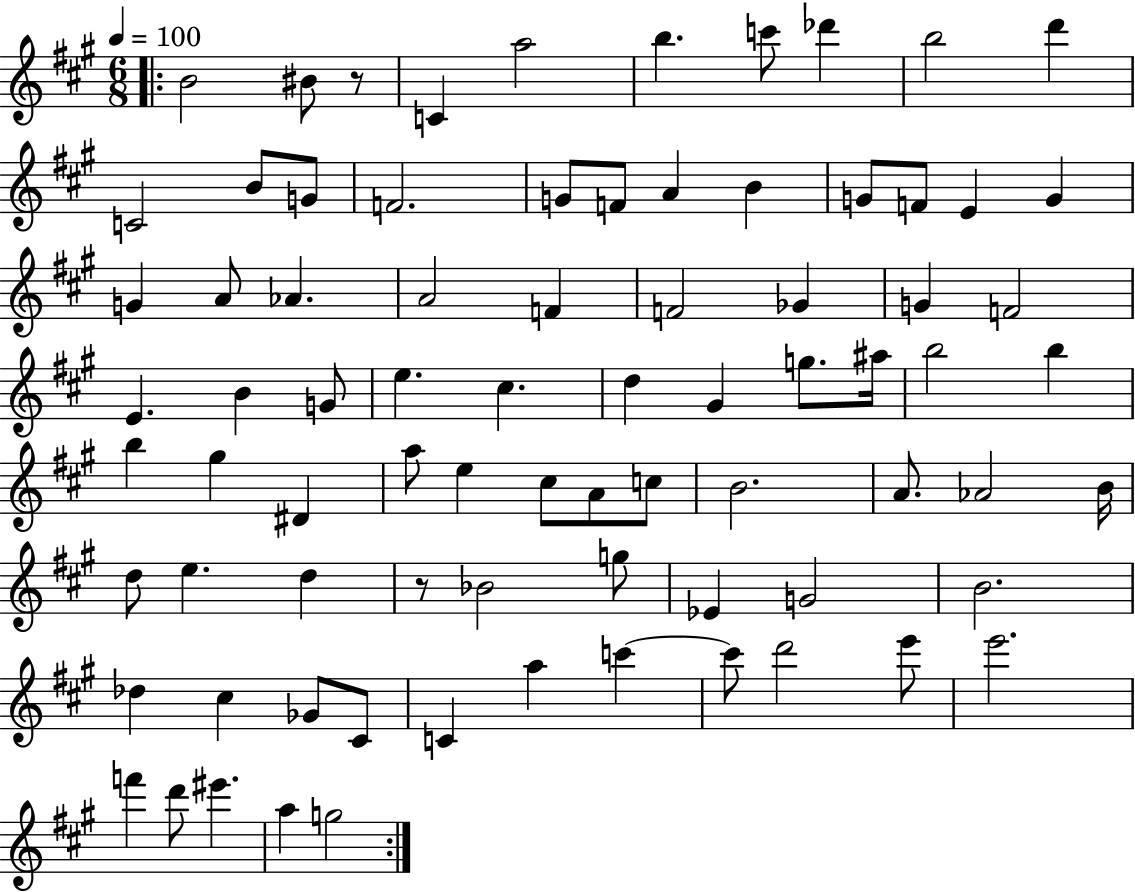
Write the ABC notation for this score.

X:1
T:
M:6/8
L:1/8
Q:1/4=100
K:A
|: B4 ^B z | =C2 a4 | b3 =c' _d'2 | b4 d'2 |
=C4 B =G | =F6 | =G =F A2 B2 | =G =F E2 =G2 |
=G2 A _A3 | A4 =F2 | =F4 _G2 | =G2 =F4 |
E3 B2 =G | e3 c3 | d2 G2 =g3/2 ^a/2 | b4 b2 |
b2 g2 ^D2 | a e2 c A =c | B6 | A3/2 _A4 B/2 |
d e3 d2 | z _B4 =g | _E2 =G4 | B6 |
_d2 c2 _G C | =C2 a2 =c'2- | =c' d'4 e' | e'6 |
=f'2 d' ^e'3 | a2 =g4 :|